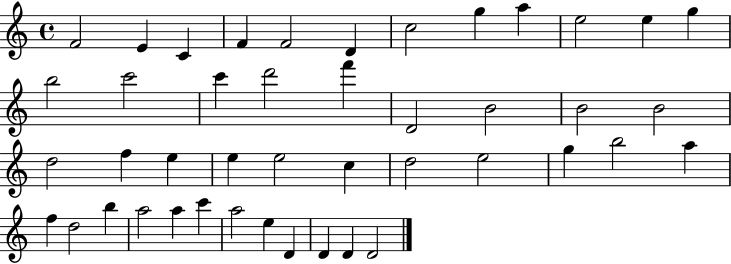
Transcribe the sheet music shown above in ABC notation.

X:1
T:
M:C
L:1/8
K:C
F4 E2 C2 | F2 F4 D2 | c4 g2 a2 | e4 e2 g2 |
b4 c'4 | c'2 d'4 f'2 | D4 B4 | B4 B4 |
d4 f2 e2 | e2 e4 c2 | d4 e4 | g2 b4 a2 |
f2 d4 b2 | a4 a2 c'2 | a4 e2 D2 | D2 D2 D4 |]